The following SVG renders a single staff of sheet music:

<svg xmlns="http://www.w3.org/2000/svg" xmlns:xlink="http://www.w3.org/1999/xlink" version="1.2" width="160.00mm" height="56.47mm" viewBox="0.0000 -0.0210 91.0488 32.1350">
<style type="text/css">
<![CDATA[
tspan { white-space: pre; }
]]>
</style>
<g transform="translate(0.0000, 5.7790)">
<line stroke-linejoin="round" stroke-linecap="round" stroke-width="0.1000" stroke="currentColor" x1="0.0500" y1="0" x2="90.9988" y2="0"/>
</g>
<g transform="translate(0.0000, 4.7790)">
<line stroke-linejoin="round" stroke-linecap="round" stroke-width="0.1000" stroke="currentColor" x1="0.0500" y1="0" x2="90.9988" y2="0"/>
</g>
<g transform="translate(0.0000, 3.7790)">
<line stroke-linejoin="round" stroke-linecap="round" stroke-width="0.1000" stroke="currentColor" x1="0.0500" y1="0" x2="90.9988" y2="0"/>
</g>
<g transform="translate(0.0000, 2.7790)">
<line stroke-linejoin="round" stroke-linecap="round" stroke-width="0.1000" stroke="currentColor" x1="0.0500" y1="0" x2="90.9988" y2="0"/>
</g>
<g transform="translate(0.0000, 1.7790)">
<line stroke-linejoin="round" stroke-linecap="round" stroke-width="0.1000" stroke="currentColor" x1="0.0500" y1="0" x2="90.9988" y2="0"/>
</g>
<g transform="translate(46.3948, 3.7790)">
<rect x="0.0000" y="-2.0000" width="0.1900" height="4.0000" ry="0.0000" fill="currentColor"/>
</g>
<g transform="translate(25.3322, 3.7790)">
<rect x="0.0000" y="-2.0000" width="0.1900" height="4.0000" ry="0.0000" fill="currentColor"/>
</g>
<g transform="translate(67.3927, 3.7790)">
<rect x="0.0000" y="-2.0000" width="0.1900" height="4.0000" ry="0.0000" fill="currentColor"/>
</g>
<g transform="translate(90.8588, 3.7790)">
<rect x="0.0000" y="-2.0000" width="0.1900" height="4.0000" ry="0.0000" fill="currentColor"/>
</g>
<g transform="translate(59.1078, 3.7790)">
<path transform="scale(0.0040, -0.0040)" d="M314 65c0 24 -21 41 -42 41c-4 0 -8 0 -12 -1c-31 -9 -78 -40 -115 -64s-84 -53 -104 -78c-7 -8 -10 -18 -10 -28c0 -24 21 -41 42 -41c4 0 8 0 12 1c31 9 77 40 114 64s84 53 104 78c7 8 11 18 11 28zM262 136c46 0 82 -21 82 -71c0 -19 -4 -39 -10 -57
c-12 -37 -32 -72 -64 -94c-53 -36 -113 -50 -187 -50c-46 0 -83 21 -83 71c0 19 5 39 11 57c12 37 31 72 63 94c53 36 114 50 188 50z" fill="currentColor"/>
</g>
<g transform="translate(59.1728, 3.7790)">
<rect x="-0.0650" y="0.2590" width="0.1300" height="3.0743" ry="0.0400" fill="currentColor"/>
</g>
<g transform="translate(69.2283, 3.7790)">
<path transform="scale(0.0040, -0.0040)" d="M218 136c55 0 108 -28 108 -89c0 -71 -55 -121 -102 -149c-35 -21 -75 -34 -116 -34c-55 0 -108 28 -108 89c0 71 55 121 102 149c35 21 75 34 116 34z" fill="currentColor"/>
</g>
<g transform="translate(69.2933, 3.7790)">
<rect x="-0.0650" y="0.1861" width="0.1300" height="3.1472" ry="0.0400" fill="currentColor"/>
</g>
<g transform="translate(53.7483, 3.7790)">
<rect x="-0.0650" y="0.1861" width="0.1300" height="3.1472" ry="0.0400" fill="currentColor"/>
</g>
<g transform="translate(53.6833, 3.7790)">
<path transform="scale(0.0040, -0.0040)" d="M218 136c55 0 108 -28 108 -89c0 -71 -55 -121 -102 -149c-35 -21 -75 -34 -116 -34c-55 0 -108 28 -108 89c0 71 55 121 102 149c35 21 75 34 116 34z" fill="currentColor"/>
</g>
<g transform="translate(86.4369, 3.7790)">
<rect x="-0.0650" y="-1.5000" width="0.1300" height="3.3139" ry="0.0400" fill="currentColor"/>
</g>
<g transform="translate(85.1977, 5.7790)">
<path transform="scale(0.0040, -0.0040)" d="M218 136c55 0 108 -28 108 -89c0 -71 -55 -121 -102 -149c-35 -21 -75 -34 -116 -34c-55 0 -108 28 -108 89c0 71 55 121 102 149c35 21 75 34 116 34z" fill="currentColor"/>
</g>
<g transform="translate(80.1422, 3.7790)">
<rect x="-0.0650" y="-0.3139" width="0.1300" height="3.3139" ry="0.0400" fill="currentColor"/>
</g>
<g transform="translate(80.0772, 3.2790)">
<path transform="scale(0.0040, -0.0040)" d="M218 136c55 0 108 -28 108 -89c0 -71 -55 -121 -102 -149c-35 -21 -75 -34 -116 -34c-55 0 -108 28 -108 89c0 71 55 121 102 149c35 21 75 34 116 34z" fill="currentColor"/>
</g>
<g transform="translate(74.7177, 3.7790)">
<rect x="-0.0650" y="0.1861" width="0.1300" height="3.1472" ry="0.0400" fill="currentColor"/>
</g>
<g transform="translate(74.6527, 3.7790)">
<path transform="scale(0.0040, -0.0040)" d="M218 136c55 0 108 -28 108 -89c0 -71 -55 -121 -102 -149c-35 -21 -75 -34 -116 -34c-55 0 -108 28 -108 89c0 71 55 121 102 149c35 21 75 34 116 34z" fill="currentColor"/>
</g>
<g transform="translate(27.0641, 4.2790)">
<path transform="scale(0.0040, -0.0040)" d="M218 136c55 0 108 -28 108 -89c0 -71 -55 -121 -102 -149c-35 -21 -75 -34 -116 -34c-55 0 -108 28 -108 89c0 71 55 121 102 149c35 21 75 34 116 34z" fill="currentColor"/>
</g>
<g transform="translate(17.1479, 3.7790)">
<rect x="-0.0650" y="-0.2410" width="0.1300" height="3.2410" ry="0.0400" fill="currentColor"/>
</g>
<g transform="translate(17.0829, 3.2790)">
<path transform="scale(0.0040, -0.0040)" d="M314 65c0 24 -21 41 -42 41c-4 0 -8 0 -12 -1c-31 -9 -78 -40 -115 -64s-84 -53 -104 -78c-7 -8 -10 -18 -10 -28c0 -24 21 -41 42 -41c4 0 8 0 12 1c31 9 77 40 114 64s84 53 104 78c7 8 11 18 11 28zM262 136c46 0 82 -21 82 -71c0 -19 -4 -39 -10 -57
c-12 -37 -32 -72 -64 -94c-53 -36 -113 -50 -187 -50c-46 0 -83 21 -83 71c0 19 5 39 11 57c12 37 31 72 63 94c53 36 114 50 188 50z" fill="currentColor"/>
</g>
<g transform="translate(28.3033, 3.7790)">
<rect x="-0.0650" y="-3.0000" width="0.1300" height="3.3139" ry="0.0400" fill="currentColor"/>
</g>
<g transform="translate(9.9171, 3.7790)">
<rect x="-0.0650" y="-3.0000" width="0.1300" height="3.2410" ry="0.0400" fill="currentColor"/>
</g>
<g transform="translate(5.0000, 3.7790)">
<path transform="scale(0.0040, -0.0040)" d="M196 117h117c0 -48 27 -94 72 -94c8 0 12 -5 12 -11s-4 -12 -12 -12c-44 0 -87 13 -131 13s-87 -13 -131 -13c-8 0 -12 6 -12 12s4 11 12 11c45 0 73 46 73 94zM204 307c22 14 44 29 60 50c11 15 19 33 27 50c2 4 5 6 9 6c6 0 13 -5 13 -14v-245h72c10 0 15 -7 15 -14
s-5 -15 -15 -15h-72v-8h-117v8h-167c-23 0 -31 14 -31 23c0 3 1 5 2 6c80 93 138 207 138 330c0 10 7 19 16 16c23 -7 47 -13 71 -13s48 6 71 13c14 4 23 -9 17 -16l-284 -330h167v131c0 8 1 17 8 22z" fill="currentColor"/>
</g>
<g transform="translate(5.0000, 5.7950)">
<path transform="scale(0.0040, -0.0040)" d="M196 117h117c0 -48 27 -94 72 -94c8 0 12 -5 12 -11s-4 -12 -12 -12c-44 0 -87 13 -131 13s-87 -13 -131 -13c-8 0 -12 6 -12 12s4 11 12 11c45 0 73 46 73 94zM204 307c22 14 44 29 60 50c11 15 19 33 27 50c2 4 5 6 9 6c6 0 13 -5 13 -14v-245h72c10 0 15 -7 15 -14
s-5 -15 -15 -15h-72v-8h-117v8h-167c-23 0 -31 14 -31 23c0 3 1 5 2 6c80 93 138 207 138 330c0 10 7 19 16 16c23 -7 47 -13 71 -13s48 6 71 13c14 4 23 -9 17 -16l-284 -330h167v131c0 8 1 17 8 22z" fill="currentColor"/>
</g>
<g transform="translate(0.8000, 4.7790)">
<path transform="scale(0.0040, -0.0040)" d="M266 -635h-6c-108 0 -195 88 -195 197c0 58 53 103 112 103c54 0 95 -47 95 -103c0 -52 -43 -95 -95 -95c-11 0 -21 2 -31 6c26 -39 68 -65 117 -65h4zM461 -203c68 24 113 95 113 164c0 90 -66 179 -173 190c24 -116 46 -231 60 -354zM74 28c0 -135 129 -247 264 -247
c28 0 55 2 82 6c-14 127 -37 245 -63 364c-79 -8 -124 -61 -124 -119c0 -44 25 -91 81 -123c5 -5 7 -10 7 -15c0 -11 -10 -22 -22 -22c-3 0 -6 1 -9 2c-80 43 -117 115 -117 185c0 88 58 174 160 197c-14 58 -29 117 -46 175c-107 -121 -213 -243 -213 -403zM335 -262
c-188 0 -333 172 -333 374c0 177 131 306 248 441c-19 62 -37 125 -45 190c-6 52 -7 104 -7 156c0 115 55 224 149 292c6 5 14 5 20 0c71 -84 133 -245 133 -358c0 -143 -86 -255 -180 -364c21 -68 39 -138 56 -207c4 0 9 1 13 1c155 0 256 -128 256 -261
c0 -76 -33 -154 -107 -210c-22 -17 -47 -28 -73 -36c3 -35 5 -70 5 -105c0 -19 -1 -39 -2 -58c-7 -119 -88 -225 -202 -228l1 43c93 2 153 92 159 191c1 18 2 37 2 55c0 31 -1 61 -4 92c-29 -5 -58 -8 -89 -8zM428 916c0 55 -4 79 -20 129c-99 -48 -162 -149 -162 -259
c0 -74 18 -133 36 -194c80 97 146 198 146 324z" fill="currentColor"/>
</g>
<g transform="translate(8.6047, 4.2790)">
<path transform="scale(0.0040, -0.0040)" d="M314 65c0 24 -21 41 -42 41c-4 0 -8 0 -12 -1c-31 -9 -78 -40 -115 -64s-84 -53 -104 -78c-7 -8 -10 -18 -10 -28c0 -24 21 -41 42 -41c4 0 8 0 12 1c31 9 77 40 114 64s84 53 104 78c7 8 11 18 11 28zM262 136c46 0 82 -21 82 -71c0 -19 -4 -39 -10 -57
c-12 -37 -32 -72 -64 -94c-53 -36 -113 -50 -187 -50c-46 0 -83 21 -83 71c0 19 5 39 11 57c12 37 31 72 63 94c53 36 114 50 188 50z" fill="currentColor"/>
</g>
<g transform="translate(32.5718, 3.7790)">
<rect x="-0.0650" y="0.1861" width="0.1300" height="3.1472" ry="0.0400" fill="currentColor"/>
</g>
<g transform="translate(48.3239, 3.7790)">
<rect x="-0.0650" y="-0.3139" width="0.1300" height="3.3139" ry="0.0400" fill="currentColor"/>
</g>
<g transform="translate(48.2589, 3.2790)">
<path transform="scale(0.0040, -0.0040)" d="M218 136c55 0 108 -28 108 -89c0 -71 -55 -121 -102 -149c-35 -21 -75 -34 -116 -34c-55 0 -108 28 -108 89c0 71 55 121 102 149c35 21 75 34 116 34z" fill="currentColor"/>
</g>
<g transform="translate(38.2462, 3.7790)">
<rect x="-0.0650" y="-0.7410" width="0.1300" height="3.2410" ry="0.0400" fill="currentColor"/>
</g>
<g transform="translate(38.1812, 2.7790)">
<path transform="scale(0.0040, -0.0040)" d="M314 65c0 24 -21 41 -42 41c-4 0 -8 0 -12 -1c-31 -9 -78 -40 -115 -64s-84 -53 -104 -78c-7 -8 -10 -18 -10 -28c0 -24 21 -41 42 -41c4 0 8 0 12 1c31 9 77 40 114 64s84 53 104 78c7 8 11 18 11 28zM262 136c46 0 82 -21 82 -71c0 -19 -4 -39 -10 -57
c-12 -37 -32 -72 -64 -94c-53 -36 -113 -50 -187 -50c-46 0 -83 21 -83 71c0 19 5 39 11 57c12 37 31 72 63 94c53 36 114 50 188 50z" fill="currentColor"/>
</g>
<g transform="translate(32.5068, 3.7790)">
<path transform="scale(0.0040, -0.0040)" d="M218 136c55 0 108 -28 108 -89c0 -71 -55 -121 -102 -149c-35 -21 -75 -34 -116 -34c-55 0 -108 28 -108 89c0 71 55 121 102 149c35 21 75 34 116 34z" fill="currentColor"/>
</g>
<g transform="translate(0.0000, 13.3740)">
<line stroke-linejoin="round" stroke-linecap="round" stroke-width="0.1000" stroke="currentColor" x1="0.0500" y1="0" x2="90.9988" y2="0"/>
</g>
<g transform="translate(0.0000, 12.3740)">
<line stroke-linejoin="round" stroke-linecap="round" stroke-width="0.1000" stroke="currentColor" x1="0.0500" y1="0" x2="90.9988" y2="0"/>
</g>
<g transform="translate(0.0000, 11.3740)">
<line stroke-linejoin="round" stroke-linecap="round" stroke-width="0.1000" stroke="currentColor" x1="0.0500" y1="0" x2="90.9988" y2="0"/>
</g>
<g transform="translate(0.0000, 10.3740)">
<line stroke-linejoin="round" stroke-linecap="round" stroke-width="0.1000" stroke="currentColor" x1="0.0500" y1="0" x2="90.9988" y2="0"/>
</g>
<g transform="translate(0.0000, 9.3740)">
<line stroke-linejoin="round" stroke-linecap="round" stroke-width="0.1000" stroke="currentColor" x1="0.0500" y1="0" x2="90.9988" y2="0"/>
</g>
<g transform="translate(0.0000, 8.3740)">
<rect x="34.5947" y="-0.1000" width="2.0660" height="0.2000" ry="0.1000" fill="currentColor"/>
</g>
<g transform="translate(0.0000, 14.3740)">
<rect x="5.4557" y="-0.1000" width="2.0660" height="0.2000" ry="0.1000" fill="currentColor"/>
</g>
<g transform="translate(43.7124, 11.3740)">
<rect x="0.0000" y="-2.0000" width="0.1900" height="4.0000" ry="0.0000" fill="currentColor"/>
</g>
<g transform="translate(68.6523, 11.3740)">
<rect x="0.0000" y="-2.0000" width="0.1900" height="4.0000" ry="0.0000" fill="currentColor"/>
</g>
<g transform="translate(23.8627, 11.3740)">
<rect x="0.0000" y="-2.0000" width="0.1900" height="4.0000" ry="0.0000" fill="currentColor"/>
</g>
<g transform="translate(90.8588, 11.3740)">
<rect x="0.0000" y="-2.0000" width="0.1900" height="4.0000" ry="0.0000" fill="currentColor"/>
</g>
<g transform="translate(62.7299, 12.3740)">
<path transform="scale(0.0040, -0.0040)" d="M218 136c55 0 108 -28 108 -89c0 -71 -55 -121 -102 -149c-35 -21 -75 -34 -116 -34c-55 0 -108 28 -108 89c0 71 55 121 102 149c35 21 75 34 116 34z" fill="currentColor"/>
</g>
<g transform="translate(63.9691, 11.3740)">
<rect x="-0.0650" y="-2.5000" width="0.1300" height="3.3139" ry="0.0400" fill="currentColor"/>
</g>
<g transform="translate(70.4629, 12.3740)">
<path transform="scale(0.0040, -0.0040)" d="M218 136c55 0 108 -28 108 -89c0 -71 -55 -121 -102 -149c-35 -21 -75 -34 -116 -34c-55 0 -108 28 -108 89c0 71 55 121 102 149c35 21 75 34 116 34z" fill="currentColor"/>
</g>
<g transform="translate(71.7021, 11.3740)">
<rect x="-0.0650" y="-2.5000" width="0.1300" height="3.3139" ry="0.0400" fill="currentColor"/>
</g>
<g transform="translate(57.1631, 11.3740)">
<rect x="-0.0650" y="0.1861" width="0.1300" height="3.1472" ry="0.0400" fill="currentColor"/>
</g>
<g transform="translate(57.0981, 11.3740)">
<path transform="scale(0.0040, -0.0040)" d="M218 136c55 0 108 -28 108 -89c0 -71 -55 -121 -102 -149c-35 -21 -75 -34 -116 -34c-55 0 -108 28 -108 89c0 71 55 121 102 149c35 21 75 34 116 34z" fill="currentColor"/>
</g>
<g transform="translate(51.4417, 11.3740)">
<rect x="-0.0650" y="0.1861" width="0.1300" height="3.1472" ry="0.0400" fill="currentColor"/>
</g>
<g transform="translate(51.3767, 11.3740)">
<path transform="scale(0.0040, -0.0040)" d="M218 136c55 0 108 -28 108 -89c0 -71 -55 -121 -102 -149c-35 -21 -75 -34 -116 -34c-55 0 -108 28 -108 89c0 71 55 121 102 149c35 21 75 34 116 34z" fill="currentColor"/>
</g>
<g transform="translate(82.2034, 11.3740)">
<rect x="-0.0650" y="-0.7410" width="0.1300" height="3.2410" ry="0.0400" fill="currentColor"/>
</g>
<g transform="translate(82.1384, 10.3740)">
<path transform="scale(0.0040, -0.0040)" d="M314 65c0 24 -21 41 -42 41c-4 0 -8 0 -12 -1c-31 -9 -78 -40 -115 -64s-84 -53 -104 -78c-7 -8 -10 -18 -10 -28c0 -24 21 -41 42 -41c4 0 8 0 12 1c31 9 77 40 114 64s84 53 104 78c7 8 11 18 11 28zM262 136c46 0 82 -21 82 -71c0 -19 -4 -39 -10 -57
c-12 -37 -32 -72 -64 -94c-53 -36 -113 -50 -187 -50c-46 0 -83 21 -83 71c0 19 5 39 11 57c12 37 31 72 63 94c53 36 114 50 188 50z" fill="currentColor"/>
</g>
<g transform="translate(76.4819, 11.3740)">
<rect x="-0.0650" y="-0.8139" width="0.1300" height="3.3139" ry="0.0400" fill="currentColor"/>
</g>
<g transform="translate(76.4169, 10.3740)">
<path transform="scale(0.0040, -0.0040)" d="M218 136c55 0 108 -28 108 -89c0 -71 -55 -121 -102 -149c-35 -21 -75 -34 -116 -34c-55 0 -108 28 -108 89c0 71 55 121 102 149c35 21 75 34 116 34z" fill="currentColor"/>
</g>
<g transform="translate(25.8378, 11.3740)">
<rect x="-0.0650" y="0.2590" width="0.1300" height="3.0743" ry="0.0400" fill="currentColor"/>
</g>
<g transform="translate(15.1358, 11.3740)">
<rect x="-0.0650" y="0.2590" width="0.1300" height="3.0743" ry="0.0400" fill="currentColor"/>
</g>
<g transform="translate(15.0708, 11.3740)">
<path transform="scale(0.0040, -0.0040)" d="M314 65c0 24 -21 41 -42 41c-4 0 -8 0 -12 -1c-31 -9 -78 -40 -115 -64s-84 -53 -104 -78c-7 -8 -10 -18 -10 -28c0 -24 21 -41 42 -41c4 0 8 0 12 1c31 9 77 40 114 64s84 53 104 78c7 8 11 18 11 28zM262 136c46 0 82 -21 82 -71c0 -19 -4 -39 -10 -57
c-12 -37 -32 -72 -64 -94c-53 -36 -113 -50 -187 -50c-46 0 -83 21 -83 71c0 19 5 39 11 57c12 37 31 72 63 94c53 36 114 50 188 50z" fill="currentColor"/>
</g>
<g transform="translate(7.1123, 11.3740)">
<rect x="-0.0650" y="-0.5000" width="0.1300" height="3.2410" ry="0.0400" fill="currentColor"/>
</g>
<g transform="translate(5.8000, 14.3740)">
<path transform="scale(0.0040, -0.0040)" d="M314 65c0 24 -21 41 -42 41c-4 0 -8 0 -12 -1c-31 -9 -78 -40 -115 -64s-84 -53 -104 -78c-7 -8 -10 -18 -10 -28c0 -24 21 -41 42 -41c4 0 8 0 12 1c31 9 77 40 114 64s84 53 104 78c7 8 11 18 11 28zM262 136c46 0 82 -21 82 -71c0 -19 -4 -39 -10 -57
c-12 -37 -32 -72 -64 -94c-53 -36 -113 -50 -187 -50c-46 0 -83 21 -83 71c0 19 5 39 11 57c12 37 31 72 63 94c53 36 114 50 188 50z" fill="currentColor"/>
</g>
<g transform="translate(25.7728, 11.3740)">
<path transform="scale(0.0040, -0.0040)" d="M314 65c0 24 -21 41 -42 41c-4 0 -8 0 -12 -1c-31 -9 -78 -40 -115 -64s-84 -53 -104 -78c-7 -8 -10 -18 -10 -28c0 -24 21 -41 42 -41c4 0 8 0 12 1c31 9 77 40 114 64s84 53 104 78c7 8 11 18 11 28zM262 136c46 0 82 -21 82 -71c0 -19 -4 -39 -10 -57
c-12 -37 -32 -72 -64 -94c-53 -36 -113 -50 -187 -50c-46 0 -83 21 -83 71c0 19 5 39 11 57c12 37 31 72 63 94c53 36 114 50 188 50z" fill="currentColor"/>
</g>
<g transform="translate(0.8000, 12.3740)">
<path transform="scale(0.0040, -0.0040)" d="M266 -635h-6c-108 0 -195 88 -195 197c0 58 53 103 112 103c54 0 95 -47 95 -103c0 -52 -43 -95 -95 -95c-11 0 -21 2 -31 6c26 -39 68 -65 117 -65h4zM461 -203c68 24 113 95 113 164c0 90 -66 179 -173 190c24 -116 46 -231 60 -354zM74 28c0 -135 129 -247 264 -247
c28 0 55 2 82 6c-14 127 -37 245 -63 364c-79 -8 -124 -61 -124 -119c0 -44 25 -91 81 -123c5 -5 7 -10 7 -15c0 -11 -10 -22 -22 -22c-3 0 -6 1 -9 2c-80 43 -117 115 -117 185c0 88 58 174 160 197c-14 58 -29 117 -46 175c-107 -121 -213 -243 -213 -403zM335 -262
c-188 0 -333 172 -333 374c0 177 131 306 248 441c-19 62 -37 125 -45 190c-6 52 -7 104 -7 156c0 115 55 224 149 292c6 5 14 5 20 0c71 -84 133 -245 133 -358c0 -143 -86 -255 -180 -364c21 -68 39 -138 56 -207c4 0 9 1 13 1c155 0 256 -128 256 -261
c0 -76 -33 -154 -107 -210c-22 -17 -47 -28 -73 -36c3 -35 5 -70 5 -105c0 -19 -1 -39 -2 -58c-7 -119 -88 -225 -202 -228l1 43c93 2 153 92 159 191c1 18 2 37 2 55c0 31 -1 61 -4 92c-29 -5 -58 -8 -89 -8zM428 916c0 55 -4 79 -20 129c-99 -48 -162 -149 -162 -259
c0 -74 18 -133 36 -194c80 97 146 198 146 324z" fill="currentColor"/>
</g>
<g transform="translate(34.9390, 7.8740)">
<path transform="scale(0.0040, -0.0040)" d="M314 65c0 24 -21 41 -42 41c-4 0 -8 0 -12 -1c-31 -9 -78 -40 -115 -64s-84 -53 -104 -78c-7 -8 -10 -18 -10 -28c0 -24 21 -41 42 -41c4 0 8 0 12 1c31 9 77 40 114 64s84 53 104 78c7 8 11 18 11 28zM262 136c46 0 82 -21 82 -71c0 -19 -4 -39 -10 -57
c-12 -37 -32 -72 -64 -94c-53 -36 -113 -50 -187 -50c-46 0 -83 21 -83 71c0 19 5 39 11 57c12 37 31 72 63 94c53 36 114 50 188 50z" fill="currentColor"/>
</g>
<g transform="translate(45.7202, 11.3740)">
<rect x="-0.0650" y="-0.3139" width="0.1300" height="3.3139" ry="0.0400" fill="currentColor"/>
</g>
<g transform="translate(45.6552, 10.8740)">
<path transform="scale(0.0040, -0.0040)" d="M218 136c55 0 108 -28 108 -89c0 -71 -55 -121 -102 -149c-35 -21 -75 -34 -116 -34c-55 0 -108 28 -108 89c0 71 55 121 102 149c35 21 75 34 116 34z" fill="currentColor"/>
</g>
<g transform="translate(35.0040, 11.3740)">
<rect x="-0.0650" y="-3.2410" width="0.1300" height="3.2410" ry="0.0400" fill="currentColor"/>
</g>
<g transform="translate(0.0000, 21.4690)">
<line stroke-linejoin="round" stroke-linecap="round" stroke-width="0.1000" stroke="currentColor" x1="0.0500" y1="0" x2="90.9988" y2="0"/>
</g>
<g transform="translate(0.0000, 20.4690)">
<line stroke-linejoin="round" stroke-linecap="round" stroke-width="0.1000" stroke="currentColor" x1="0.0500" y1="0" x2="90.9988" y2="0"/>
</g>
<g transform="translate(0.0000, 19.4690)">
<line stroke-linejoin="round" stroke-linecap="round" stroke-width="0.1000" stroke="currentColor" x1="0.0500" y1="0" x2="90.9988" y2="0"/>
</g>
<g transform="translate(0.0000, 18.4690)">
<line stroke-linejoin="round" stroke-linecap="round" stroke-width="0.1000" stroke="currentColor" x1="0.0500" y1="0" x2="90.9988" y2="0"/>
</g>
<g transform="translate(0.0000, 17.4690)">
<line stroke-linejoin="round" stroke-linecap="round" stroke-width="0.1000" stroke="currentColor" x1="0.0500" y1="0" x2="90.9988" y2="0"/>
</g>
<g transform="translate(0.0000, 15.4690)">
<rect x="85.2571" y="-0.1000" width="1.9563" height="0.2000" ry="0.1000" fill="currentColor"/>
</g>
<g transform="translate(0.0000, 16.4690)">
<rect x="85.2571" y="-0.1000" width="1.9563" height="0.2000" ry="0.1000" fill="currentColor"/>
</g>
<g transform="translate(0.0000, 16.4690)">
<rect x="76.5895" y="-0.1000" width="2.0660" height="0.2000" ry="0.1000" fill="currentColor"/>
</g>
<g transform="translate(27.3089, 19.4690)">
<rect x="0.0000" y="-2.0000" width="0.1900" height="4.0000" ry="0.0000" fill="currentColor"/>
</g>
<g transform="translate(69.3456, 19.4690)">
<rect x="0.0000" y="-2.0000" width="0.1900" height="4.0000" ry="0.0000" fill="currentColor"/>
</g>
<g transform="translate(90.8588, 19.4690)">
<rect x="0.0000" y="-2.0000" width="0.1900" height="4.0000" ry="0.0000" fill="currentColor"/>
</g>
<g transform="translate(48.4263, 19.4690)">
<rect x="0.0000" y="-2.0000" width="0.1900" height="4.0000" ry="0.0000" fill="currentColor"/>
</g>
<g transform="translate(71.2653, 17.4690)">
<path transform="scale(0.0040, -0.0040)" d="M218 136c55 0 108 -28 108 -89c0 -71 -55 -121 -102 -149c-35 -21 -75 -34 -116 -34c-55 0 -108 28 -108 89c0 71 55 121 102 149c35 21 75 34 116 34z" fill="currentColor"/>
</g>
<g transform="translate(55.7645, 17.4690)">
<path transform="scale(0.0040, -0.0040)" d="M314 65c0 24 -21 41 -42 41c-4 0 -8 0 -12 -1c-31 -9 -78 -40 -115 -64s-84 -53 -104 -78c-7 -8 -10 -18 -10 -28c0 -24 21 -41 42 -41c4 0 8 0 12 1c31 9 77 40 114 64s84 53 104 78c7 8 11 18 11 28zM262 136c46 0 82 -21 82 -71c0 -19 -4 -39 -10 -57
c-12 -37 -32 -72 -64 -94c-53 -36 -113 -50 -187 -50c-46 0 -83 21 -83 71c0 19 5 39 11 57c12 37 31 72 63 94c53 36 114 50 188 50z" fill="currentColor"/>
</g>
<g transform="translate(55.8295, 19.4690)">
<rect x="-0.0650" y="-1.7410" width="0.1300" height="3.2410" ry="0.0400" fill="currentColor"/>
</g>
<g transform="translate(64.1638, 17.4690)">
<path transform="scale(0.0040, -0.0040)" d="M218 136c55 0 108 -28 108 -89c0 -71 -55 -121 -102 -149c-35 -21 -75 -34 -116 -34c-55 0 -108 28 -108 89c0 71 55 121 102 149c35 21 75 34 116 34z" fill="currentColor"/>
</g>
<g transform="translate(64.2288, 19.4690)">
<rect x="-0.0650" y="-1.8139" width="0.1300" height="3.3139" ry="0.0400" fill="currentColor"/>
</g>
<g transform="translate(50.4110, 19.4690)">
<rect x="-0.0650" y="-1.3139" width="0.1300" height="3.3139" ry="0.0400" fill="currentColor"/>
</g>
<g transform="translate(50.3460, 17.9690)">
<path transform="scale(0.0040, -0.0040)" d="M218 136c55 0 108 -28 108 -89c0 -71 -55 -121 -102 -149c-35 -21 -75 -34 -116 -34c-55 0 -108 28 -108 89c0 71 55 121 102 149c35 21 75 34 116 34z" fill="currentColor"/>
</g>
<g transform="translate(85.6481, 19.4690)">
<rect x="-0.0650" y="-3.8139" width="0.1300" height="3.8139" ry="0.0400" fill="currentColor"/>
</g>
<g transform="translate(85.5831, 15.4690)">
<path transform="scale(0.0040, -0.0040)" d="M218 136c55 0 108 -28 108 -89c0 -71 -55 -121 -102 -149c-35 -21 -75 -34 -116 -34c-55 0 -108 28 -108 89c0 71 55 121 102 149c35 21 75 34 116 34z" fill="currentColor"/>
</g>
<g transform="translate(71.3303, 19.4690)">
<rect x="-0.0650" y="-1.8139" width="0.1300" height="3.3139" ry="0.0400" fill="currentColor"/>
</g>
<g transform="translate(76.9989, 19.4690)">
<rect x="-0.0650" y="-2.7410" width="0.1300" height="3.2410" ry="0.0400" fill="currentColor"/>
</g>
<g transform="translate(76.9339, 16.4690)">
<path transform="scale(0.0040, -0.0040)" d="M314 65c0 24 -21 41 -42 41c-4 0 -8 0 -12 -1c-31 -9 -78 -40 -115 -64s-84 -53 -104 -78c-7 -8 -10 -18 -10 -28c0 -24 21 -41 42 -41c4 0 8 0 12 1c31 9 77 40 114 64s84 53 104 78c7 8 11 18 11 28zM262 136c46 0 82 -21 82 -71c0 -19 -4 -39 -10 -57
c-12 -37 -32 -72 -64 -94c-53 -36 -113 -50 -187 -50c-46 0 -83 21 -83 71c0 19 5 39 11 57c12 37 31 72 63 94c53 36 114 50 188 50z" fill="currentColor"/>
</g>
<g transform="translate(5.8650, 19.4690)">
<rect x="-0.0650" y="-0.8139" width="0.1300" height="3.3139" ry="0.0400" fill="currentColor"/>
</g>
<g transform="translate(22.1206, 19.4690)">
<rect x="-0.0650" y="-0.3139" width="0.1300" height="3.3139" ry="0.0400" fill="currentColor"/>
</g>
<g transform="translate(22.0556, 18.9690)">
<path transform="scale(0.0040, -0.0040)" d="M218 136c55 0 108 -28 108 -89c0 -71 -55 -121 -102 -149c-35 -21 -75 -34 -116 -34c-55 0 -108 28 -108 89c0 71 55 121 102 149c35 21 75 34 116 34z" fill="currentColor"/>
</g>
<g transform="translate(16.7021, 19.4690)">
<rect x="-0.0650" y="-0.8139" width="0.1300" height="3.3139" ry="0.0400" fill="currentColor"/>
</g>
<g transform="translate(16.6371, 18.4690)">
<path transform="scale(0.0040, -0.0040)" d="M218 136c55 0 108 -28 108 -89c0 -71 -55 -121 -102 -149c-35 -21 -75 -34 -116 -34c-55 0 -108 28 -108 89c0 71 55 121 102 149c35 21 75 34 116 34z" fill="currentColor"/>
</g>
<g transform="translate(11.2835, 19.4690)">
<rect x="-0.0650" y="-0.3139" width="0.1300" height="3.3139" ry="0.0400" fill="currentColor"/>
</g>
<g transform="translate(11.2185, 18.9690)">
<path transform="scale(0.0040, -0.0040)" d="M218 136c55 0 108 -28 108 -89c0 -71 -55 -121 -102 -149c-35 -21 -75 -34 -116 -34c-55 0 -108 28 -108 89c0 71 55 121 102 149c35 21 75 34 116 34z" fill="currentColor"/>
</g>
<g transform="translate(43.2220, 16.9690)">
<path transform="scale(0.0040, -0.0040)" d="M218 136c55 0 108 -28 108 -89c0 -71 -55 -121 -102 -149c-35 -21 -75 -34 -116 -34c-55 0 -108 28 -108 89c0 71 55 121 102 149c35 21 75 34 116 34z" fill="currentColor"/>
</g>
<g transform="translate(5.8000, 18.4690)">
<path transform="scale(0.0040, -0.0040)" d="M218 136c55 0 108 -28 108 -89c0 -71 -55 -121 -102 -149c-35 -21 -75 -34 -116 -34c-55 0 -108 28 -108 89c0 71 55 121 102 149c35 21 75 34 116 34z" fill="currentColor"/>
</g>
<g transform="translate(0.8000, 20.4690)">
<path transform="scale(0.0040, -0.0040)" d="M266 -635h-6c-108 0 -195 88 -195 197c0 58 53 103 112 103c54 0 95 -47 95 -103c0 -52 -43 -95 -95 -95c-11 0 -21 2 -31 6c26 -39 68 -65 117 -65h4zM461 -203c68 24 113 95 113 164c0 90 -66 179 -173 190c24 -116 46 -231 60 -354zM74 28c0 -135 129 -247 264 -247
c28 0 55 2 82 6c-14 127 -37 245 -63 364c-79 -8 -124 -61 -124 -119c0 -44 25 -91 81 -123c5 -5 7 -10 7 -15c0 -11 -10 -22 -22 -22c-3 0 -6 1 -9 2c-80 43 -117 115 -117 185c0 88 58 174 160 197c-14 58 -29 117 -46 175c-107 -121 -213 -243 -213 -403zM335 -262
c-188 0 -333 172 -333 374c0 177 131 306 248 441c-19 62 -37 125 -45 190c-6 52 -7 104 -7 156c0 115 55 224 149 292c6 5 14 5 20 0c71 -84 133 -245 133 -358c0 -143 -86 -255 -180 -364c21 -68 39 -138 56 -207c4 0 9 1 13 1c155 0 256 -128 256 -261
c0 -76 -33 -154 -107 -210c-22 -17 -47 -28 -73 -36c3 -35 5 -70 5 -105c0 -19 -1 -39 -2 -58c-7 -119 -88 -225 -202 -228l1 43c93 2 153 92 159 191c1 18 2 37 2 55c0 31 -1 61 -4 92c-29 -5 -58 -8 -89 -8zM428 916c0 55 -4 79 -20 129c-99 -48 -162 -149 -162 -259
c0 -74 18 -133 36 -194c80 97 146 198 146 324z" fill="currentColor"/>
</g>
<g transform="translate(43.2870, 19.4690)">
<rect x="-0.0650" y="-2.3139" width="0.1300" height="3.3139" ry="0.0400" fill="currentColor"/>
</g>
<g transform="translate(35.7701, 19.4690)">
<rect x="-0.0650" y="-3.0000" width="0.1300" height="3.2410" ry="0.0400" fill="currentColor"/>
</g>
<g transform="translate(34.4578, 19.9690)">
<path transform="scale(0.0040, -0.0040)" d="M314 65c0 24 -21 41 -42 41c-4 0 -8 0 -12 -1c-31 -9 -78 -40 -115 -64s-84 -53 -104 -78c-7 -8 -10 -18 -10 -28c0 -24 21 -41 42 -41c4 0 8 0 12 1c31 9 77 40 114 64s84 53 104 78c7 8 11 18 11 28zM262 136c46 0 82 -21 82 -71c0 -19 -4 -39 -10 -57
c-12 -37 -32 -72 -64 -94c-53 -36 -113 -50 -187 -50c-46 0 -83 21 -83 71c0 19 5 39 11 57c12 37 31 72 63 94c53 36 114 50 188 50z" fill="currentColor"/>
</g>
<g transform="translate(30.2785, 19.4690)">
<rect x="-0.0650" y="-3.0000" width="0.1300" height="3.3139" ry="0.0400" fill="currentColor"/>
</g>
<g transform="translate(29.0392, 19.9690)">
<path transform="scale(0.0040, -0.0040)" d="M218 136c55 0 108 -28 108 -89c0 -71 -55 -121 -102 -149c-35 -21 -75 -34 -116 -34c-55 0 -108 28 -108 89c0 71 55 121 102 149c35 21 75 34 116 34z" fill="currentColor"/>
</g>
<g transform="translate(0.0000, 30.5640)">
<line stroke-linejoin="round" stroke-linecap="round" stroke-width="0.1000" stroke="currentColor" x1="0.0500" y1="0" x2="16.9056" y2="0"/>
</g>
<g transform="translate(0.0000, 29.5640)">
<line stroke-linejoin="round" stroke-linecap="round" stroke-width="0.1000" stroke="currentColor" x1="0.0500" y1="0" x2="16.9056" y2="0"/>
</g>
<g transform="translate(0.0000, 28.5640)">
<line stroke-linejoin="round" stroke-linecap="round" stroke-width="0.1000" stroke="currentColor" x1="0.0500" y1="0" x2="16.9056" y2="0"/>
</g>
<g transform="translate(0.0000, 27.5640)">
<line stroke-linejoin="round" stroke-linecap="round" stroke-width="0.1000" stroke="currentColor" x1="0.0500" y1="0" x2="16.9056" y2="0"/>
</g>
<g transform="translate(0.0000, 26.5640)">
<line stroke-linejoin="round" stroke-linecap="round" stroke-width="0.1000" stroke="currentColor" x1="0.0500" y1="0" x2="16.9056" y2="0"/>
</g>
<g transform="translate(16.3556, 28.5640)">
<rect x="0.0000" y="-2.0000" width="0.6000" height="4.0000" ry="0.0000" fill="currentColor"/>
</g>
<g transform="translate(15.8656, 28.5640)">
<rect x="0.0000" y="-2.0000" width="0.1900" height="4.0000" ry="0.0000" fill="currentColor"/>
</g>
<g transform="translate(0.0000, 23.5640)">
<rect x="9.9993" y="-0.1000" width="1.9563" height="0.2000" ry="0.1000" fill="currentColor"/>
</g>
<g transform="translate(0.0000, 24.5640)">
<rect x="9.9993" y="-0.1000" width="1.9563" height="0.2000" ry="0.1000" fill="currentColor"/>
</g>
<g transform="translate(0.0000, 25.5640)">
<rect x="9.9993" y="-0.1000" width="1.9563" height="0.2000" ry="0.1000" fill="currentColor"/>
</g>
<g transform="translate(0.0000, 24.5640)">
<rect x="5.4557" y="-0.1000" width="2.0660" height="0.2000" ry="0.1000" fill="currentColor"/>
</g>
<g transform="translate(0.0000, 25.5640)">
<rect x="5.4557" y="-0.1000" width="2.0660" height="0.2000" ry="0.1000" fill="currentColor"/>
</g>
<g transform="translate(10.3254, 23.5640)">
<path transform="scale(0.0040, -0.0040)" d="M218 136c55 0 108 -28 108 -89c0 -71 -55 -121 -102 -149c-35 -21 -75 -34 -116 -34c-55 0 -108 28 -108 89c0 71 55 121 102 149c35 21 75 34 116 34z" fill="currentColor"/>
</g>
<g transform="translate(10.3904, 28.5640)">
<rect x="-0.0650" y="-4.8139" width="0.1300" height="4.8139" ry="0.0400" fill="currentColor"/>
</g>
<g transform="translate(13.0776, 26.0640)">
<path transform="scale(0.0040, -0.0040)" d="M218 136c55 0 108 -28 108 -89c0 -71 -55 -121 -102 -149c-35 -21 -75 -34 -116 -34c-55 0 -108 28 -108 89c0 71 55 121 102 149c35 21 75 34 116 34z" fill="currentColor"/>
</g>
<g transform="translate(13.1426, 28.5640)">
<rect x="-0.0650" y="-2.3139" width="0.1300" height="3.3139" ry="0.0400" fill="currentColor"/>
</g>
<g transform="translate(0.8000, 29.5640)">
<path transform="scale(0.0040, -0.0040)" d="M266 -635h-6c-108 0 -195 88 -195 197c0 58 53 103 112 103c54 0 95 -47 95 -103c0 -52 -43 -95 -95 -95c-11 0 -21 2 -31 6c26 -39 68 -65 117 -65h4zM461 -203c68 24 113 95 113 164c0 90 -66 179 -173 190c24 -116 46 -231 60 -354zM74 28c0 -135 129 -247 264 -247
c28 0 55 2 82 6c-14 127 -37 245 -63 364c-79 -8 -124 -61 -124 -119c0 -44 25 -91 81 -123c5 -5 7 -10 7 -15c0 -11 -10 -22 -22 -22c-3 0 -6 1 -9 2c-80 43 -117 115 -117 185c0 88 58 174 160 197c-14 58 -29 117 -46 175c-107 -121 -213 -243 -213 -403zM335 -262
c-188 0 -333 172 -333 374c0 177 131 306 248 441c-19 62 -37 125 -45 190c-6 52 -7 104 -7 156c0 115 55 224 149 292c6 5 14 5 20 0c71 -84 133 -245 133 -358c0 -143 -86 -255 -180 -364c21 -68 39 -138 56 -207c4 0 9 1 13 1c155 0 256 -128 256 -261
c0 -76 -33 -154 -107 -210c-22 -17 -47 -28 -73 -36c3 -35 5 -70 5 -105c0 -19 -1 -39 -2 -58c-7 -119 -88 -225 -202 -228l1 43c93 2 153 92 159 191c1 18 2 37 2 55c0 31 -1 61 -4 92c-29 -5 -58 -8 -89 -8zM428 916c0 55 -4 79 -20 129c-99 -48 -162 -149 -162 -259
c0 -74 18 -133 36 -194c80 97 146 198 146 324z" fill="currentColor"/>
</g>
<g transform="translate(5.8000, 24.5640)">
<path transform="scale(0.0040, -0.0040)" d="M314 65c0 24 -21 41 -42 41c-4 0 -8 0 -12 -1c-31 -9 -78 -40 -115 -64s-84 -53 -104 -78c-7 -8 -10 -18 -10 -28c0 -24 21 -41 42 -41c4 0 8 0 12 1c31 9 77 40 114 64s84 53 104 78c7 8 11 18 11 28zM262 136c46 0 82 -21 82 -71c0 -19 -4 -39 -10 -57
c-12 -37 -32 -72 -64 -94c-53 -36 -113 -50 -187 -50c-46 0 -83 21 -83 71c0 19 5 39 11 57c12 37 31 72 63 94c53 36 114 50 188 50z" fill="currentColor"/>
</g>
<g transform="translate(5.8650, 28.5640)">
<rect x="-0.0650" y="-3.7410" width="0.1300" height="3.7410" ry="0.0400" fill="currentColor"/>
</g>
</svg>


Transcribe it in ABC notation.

X:1
T:
M:4/4
L:1/8
K:C
A4 c4 | A2 B2 d4 | c2 B2 B4 | B2 B2 c2 E2 |
C4 B4 | B4 b4 | c2 B2 B2 G2 | G2 d2 d4 |
d2 c2 d2 c2 | A2 A4 g2 | e2 f4 f2 | f2 a4 c'2 |
c'4 e'2 g2 |]